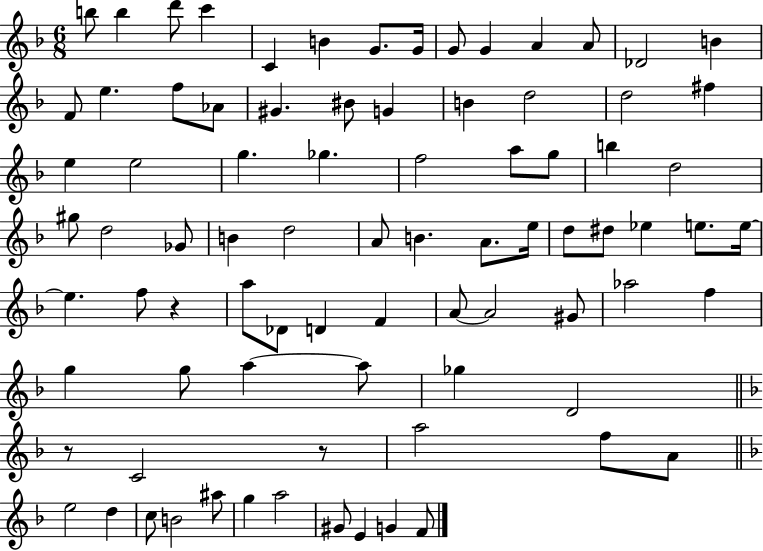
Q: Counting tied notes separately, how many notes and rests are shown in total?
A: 83